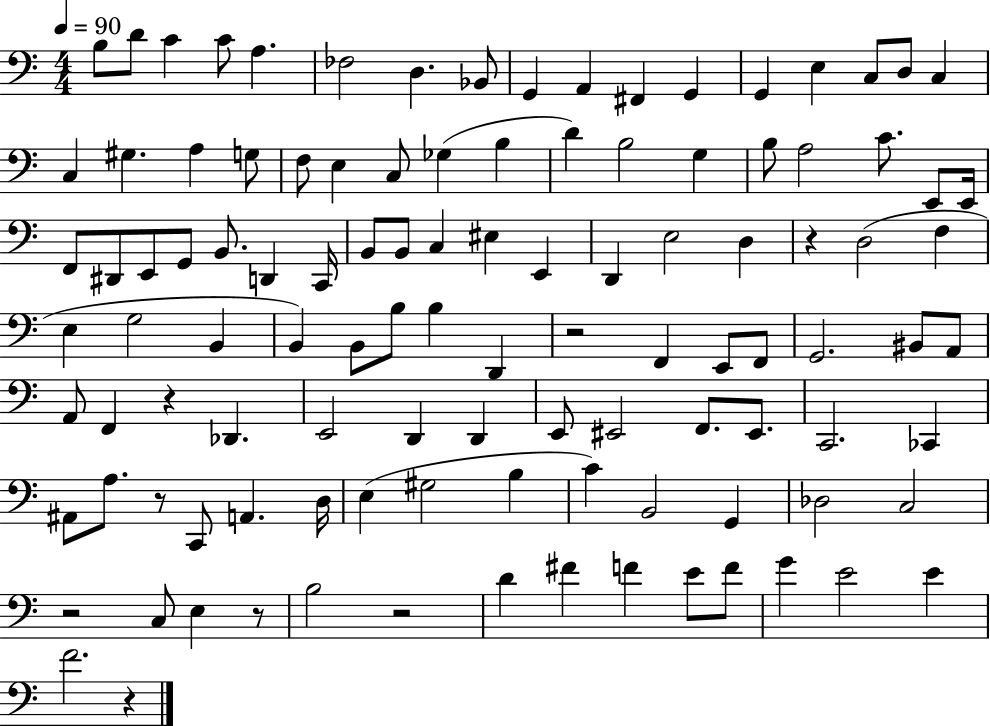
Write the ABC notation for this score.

X:1
T:
M:4/4
L:1/8
Q:1/4=90
K:C clef=bass
B, D C2 C A,3 | _F,4 D,3 _B,, | G,,2 A,,2 ^F,,2 G,,2 | G,,2 E,2 C, D, C,2 |
C,2 ^G,3 A,2 =G, | F, E,2 C, (_G,2 B,2 | D2) B,4 G,2 | B, A,4 C3/2 E,, E,,/2 |
F,, ^D,, E,, G,, B,,3/2 =D,,2 C,,/2 | B,, B,, C,2 ^E,2 =E,,2 | D,,2 E,4 D,2 | z2 (D,4 F,2 |
E,2 G,4 B,,2 | B,,2) B,, B, B,2 D,,2 | z4 F,,2 E,, F,, | G,,6 ^B,, A,, |
A,, F,,2 z2 _D,,3 | E,,4 D,,2 D,,2 | E,, ^E,,4 F,,3/2 ^E,,3/2 | C,,6 _C,,2 |
^A,, =A,3/2 z C,, =A,,3 D,/2 | (E,2 ^G,4 B,2 | C2) B,,4 G,,2 | _D,4 C,4 |
z4 C, E,2 z | B,4 z4 | D2 ^F2 =F2 E =F | G2 E4 E2 |
F6 z2 |]